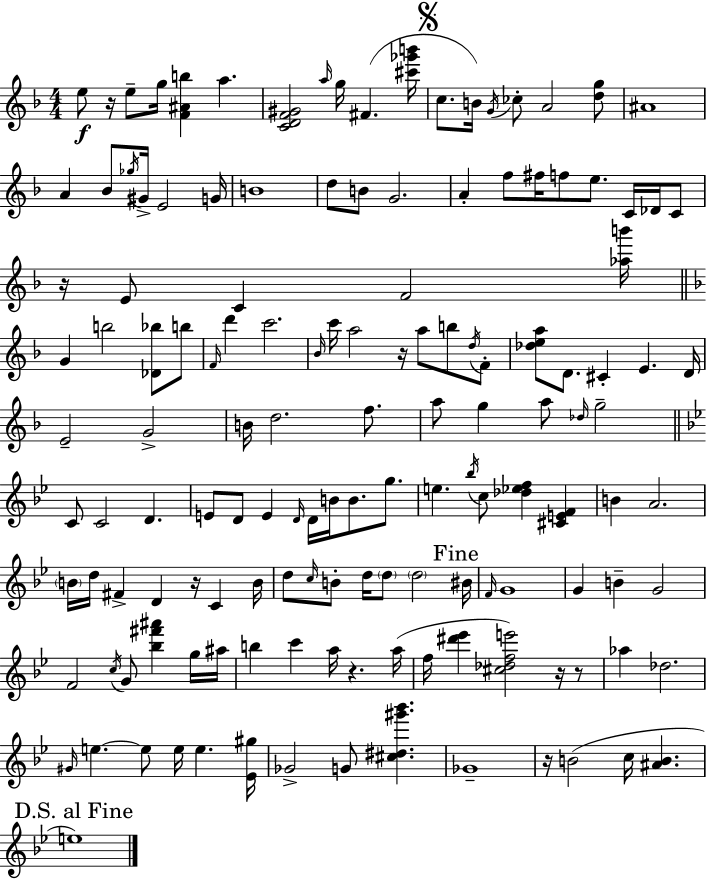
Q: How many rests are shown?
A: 8